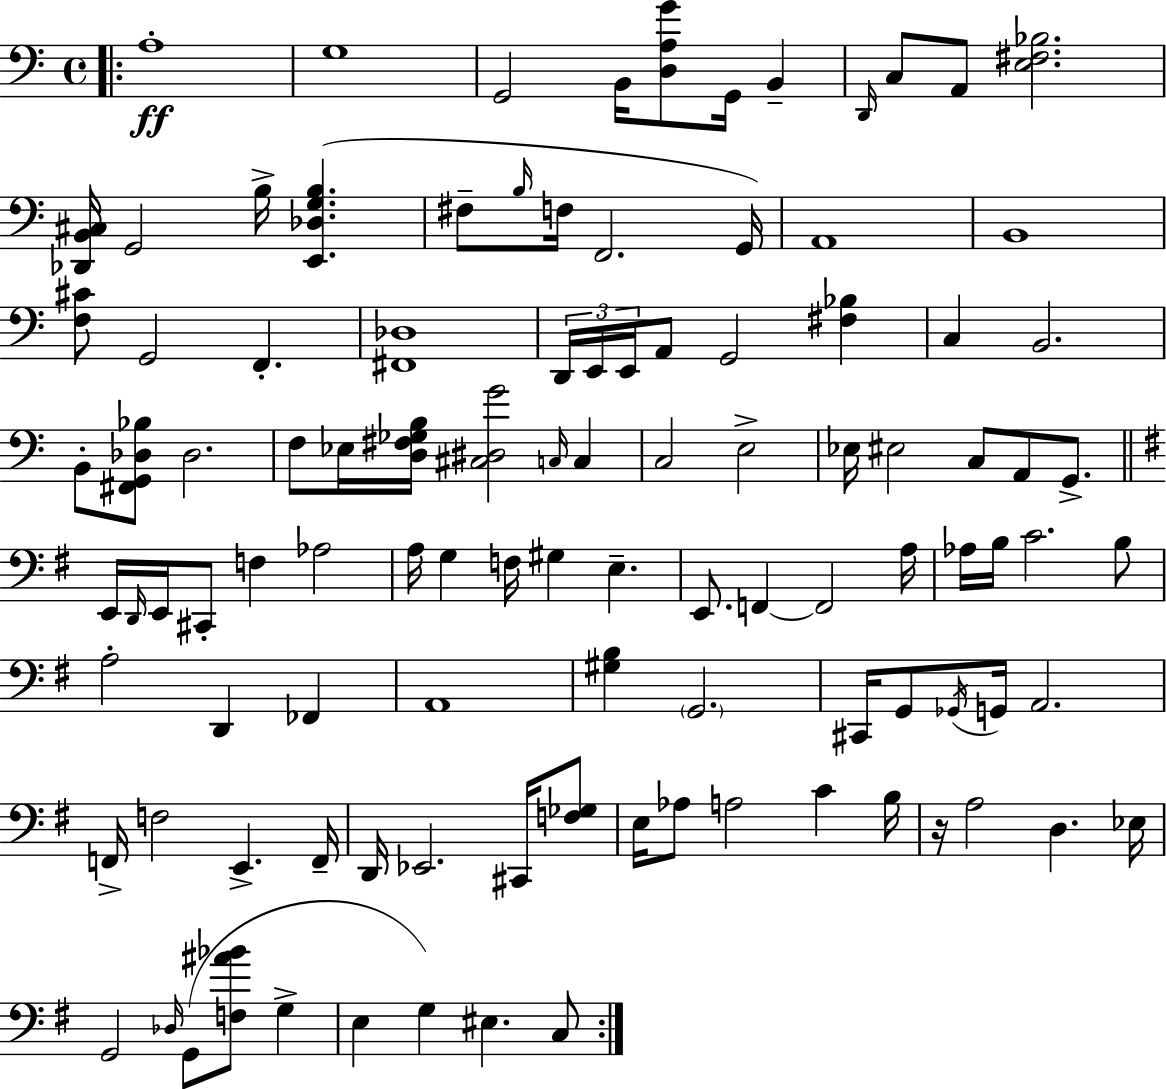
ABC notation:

X:1
T:
M:C
L:1/8
K:C clef=bass
|: !ff!.A,8 | G,8 | G,,4 B,,/2 [D,A,G] G,,/2 !tenuto!B,,2 | {D,,/2} C, A,, [E,^F,_B,]6 |
[_D,,B,,^C,]/2 G,,4 !accent!B,/2 ([E,,_D,G,B,]3 | !tenuto!^F, {B,/2} =F,/2 =F,,6 G,,/2) | A,,8 | B,,8 |
[F,^C] G,,4 .F,,3 | [^F,,_D,]8 | (3D,,/2 E,,/2 E,,/2 A,, G,,4 [^F,_B,]2 | C,2 B,,6 |
.B,, [^F,,G,,_D,_B,] _D,6 | F, _E,/2 [D,^F,_G,B,]/2 [^C,^D,=G]4 {=C,/2} =C,2 | C,4 !accent!E,4 | _E,/2 ^E,4 C, A,, !accent!G,,3/2 ||
K:G clef=bass
E,,/2 {D,,/2} E,,/2 .^C,, =F,2 _A,4 | A,/2 G,2 =F,/2 ^G,2 !tenuto!E,3 | E,,3/2 =F,,2- =F,,4 A,/2 | _A,/2 B,/2 C6 B, |
.A,4 D,,2 _F,,2 | A,,8 | [^G,B,]2 =G,,6 | ^C,,/2 G,, {/_G,,/2} =G,,/2 A,,6 |
!accent!=F,,/2 =F,4 !accent!E,,3 !tenuto!=F,,/2 | D,,/2 _E,,6 ^C,,/2 [=F,_G,] | E,/2 _A, =A,4 C2 B,/2 | z/2 A,4 D,3 _E,/2 |
G,,4 {_D,/2} (G,, [=F,^A_B] !accent!G,2 | E,2 G,2) ^E,3 C, :|